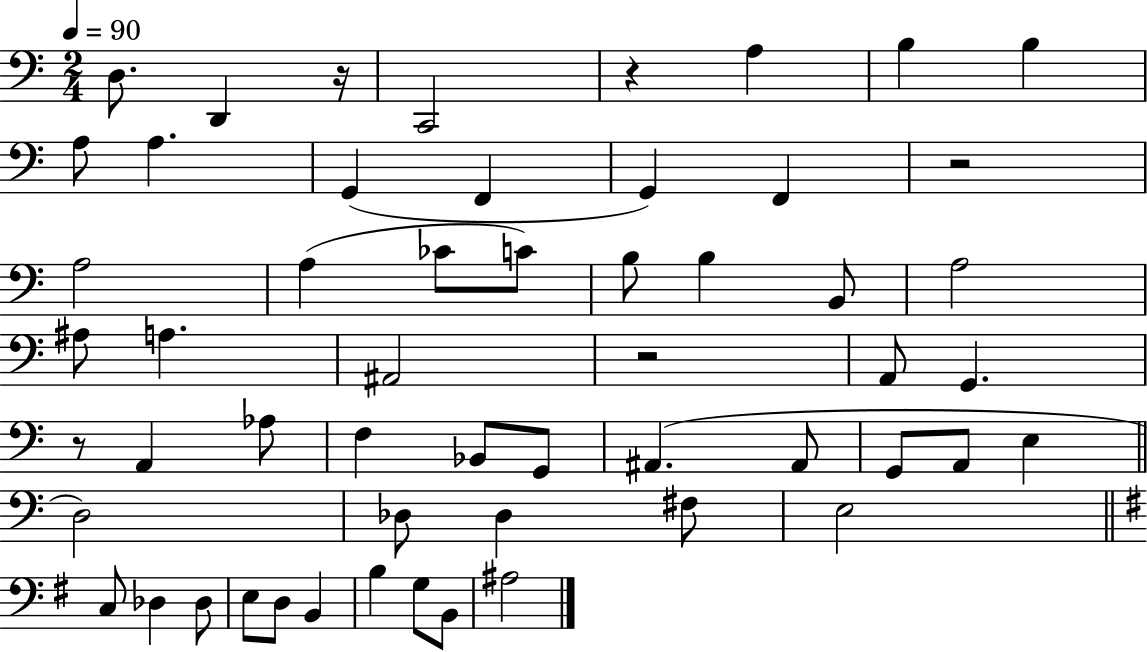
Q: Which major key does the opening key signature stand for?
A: C major